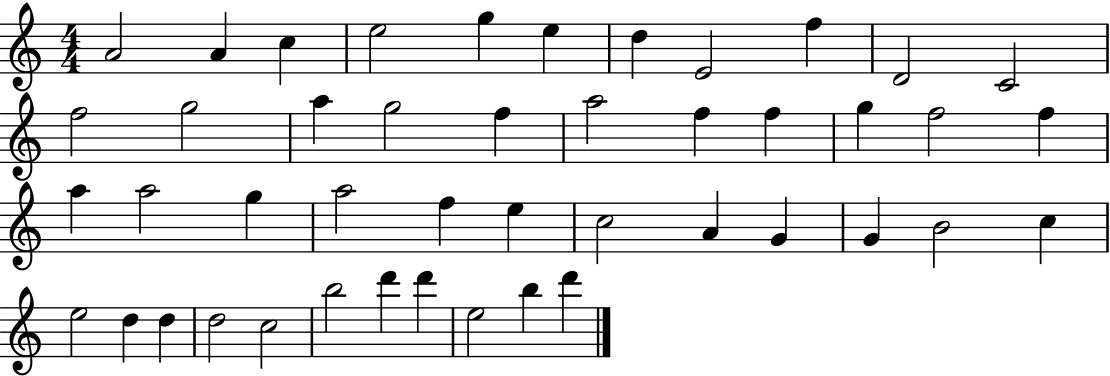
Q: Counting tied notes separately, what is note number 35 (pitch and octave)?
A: E5